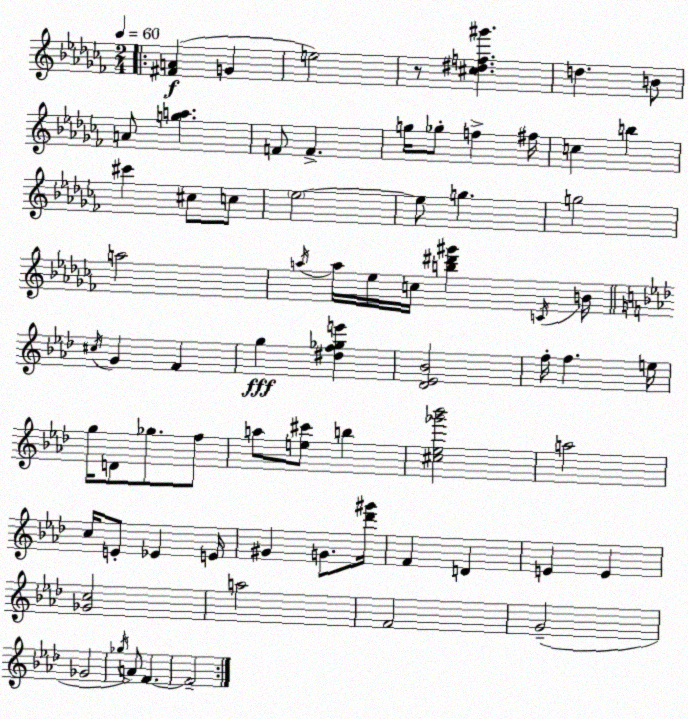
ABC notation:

X:1
T:
M:2/4
L:1/8
Q:1/4=60
K:Abm
|: (!f![^F=A]2 =G2 | =e4) | z [^c^d=f^g']3 | =d3 =B |
=A [=g=a]3 | =F !accent!=F3 | =g/2 ._g !accent!=f2 ^f/2 | =c2 =b2 |
^c'2 ^c =c | e4- | e =g3 | =g4 |
=a4 | {/=a/2} =a/2 e/2 =c/2 [=b^d'^g']2 {/=C/2} =B/2 ||
K:Ab
{/^c/2} G2 F2 | !fff!g2 [^df_g=e']2 | [DEB]4 | .f/2 f3 =e/2 |
g/2 =D _g3/2 f | =a [=e^c'] =b2 | [^ce_g'b']4 | =a4 |
c/2 .=E _E2 =E/2 | ^G2 =G3/2 [d'^g']/2 | F2 =D2 | =E2 =E2 |
[_Gc]4 | =a4 | F4 | (!tenuto!G4 |
_G4 | {/_g/2} =A) F3- | !tenuto!F4 :|